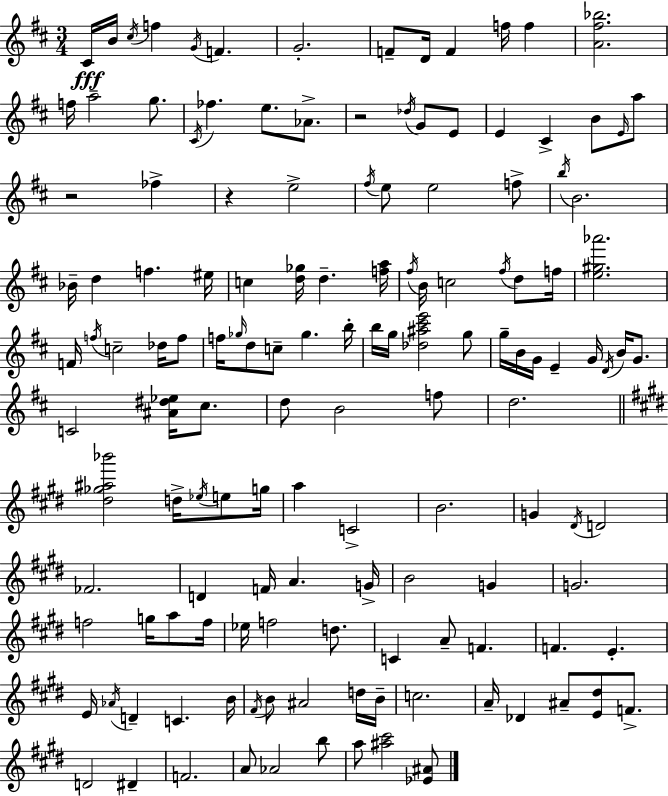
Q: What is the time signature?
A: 3/4